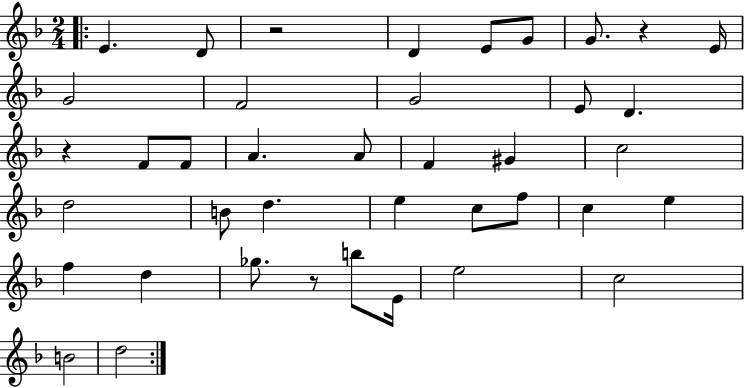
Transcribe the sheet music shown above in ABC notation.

X:1
T:
M:2/4
L:1/8
K:F
|: E3 D | z4 | D2 E G | G3/2 z2 E/2 |
G4 | F4 | G4 | E D3 |
z2 F F | A3 A | F2 ^G2 | c4 |
d4 | =B d3 | e2 c f | c2 e2 |
f2 d2 | _g3/2 z =b E/2 | e4 | c4 |
=B4 | d4 :|